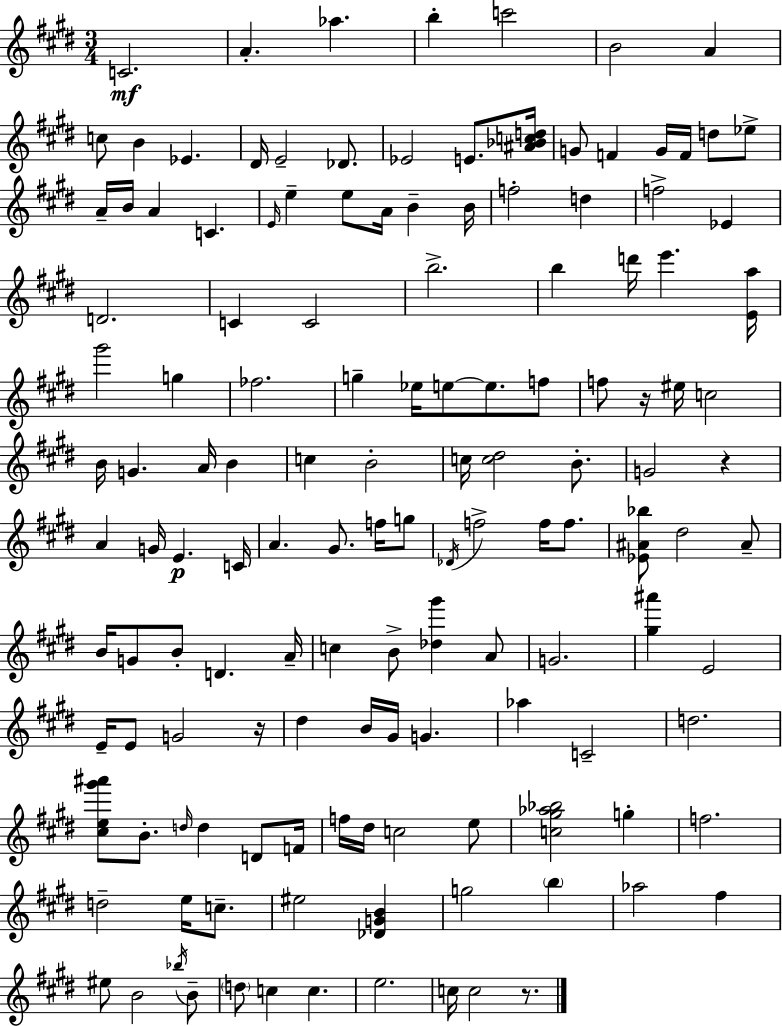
C4/h. A4/q. Ab5/q. B5/q C6/h B4/h A4/q C5/e B4/q Eb4/q. D#4/s E4/h Db4/e. Eb4/h E4/e. [A#4,Bb4,C5,D5]/s G4/e F4/q G4/s F4/s D5/e Eb5/e A4/s B4/s A4/q C4/q. {E4/s} E5/q E5/e A4/s B4/q B4/s F5/h D5/q F5/h Eb4/q D4/h. C4/q C4/h B5/h. B5/q D6/s E6/q. [E4,A5]/s G#6/h G5/q Fb5/h. G5/q Eb5/s E5/e E5/e. F5/e F5/e R/s E#5/s C5/h B4/s G4/q. A4/s B4/q C5/q B4/h C5/s [C5,D#5]/h B4/e. G4/h R/q A4/q G4/s E4/q. C4/s A4/q. G#4/e. F5/s G5/e {Db4/s} F5/h F5/s F5/e. [Eb4,A#4,Bb5]/e D#5/h A#4/e B4/s G4/e B4/e D4/q. A4/s C5/q B4/e [Db5,G#6]/q A4/e G4/h. [G#5,A#6]/q E4/h E4/s E4/e G4/h R/s D#5/q B4/s G#4/s G4/q. Ab5/q C4/h D5/h. [C#5,E5,G#6,A#6]/e B4/e. {D5/s} D5/q D4/e F4/s F5/s D#5/s C5/h E5/e [C5,G#5,Ab5,Bb5]/h G5/q F5/h. D5/h E5/s C5/e. E#5/h [Db4,G4,B4]/q G5/h B5/q Ab5/h F#5/q E#5/e B4/h {Bb5/s} B4/e D5/e C5/q C5/q. E5/h. C5/s C5/h R/e.